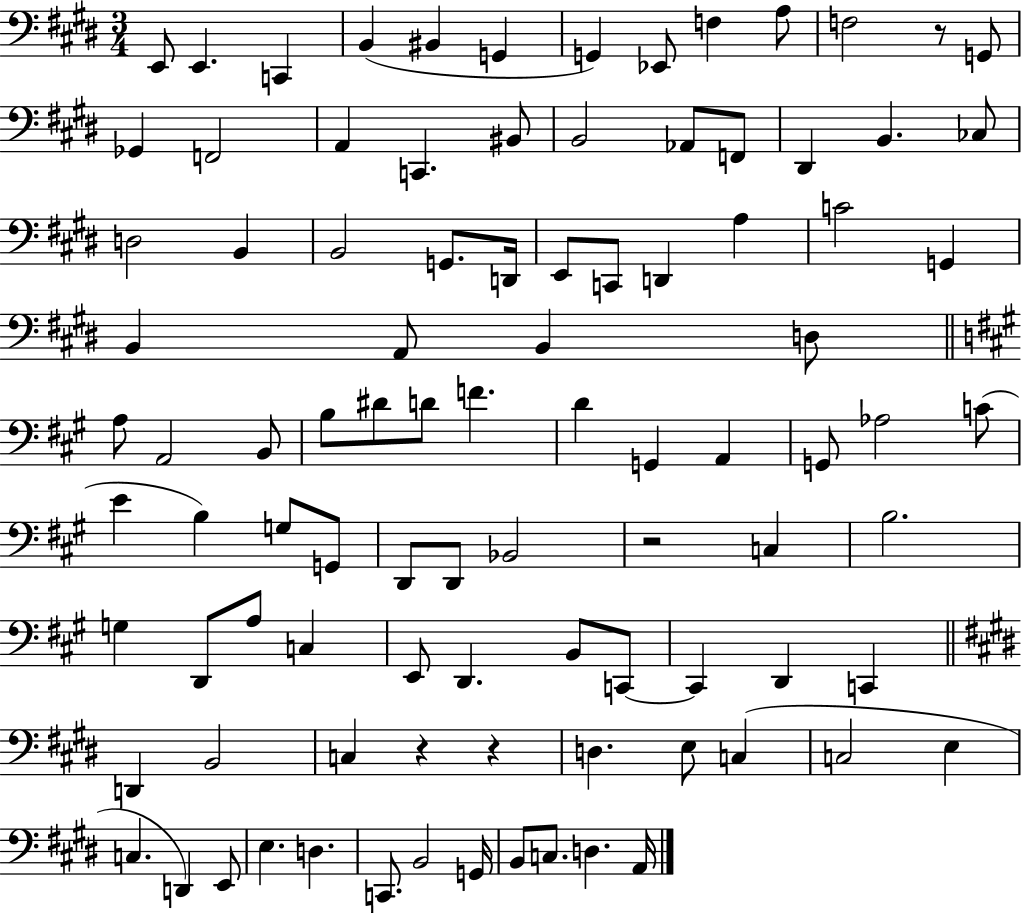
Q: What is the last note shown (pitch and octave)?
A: A2